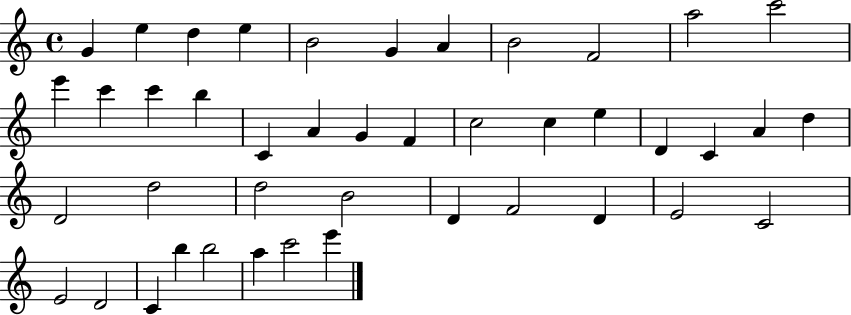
{
  \clef treble
  \time 4/4
  \defaultTimeSignature
  \key c \major
  g'4 e''4 d''4 e''4 | b'2 g'4 a'4 | b'2 f'2 | a''2 c'''2 | \break e'''4 c'''4 c'''4 b''4 | c'4 a'4 g'4 f'4 | c''2 c''4 e''4 | d'4 c'4 a'4 d''4 | \break d'2 d''2 | d''2 b'2 | d'4 f'2 d'4 | e'2 c'2 | \break e'2 d'2 | c'4 b''4 b''2 | a''4 c'''2 e'''4 | \bar "|."
}